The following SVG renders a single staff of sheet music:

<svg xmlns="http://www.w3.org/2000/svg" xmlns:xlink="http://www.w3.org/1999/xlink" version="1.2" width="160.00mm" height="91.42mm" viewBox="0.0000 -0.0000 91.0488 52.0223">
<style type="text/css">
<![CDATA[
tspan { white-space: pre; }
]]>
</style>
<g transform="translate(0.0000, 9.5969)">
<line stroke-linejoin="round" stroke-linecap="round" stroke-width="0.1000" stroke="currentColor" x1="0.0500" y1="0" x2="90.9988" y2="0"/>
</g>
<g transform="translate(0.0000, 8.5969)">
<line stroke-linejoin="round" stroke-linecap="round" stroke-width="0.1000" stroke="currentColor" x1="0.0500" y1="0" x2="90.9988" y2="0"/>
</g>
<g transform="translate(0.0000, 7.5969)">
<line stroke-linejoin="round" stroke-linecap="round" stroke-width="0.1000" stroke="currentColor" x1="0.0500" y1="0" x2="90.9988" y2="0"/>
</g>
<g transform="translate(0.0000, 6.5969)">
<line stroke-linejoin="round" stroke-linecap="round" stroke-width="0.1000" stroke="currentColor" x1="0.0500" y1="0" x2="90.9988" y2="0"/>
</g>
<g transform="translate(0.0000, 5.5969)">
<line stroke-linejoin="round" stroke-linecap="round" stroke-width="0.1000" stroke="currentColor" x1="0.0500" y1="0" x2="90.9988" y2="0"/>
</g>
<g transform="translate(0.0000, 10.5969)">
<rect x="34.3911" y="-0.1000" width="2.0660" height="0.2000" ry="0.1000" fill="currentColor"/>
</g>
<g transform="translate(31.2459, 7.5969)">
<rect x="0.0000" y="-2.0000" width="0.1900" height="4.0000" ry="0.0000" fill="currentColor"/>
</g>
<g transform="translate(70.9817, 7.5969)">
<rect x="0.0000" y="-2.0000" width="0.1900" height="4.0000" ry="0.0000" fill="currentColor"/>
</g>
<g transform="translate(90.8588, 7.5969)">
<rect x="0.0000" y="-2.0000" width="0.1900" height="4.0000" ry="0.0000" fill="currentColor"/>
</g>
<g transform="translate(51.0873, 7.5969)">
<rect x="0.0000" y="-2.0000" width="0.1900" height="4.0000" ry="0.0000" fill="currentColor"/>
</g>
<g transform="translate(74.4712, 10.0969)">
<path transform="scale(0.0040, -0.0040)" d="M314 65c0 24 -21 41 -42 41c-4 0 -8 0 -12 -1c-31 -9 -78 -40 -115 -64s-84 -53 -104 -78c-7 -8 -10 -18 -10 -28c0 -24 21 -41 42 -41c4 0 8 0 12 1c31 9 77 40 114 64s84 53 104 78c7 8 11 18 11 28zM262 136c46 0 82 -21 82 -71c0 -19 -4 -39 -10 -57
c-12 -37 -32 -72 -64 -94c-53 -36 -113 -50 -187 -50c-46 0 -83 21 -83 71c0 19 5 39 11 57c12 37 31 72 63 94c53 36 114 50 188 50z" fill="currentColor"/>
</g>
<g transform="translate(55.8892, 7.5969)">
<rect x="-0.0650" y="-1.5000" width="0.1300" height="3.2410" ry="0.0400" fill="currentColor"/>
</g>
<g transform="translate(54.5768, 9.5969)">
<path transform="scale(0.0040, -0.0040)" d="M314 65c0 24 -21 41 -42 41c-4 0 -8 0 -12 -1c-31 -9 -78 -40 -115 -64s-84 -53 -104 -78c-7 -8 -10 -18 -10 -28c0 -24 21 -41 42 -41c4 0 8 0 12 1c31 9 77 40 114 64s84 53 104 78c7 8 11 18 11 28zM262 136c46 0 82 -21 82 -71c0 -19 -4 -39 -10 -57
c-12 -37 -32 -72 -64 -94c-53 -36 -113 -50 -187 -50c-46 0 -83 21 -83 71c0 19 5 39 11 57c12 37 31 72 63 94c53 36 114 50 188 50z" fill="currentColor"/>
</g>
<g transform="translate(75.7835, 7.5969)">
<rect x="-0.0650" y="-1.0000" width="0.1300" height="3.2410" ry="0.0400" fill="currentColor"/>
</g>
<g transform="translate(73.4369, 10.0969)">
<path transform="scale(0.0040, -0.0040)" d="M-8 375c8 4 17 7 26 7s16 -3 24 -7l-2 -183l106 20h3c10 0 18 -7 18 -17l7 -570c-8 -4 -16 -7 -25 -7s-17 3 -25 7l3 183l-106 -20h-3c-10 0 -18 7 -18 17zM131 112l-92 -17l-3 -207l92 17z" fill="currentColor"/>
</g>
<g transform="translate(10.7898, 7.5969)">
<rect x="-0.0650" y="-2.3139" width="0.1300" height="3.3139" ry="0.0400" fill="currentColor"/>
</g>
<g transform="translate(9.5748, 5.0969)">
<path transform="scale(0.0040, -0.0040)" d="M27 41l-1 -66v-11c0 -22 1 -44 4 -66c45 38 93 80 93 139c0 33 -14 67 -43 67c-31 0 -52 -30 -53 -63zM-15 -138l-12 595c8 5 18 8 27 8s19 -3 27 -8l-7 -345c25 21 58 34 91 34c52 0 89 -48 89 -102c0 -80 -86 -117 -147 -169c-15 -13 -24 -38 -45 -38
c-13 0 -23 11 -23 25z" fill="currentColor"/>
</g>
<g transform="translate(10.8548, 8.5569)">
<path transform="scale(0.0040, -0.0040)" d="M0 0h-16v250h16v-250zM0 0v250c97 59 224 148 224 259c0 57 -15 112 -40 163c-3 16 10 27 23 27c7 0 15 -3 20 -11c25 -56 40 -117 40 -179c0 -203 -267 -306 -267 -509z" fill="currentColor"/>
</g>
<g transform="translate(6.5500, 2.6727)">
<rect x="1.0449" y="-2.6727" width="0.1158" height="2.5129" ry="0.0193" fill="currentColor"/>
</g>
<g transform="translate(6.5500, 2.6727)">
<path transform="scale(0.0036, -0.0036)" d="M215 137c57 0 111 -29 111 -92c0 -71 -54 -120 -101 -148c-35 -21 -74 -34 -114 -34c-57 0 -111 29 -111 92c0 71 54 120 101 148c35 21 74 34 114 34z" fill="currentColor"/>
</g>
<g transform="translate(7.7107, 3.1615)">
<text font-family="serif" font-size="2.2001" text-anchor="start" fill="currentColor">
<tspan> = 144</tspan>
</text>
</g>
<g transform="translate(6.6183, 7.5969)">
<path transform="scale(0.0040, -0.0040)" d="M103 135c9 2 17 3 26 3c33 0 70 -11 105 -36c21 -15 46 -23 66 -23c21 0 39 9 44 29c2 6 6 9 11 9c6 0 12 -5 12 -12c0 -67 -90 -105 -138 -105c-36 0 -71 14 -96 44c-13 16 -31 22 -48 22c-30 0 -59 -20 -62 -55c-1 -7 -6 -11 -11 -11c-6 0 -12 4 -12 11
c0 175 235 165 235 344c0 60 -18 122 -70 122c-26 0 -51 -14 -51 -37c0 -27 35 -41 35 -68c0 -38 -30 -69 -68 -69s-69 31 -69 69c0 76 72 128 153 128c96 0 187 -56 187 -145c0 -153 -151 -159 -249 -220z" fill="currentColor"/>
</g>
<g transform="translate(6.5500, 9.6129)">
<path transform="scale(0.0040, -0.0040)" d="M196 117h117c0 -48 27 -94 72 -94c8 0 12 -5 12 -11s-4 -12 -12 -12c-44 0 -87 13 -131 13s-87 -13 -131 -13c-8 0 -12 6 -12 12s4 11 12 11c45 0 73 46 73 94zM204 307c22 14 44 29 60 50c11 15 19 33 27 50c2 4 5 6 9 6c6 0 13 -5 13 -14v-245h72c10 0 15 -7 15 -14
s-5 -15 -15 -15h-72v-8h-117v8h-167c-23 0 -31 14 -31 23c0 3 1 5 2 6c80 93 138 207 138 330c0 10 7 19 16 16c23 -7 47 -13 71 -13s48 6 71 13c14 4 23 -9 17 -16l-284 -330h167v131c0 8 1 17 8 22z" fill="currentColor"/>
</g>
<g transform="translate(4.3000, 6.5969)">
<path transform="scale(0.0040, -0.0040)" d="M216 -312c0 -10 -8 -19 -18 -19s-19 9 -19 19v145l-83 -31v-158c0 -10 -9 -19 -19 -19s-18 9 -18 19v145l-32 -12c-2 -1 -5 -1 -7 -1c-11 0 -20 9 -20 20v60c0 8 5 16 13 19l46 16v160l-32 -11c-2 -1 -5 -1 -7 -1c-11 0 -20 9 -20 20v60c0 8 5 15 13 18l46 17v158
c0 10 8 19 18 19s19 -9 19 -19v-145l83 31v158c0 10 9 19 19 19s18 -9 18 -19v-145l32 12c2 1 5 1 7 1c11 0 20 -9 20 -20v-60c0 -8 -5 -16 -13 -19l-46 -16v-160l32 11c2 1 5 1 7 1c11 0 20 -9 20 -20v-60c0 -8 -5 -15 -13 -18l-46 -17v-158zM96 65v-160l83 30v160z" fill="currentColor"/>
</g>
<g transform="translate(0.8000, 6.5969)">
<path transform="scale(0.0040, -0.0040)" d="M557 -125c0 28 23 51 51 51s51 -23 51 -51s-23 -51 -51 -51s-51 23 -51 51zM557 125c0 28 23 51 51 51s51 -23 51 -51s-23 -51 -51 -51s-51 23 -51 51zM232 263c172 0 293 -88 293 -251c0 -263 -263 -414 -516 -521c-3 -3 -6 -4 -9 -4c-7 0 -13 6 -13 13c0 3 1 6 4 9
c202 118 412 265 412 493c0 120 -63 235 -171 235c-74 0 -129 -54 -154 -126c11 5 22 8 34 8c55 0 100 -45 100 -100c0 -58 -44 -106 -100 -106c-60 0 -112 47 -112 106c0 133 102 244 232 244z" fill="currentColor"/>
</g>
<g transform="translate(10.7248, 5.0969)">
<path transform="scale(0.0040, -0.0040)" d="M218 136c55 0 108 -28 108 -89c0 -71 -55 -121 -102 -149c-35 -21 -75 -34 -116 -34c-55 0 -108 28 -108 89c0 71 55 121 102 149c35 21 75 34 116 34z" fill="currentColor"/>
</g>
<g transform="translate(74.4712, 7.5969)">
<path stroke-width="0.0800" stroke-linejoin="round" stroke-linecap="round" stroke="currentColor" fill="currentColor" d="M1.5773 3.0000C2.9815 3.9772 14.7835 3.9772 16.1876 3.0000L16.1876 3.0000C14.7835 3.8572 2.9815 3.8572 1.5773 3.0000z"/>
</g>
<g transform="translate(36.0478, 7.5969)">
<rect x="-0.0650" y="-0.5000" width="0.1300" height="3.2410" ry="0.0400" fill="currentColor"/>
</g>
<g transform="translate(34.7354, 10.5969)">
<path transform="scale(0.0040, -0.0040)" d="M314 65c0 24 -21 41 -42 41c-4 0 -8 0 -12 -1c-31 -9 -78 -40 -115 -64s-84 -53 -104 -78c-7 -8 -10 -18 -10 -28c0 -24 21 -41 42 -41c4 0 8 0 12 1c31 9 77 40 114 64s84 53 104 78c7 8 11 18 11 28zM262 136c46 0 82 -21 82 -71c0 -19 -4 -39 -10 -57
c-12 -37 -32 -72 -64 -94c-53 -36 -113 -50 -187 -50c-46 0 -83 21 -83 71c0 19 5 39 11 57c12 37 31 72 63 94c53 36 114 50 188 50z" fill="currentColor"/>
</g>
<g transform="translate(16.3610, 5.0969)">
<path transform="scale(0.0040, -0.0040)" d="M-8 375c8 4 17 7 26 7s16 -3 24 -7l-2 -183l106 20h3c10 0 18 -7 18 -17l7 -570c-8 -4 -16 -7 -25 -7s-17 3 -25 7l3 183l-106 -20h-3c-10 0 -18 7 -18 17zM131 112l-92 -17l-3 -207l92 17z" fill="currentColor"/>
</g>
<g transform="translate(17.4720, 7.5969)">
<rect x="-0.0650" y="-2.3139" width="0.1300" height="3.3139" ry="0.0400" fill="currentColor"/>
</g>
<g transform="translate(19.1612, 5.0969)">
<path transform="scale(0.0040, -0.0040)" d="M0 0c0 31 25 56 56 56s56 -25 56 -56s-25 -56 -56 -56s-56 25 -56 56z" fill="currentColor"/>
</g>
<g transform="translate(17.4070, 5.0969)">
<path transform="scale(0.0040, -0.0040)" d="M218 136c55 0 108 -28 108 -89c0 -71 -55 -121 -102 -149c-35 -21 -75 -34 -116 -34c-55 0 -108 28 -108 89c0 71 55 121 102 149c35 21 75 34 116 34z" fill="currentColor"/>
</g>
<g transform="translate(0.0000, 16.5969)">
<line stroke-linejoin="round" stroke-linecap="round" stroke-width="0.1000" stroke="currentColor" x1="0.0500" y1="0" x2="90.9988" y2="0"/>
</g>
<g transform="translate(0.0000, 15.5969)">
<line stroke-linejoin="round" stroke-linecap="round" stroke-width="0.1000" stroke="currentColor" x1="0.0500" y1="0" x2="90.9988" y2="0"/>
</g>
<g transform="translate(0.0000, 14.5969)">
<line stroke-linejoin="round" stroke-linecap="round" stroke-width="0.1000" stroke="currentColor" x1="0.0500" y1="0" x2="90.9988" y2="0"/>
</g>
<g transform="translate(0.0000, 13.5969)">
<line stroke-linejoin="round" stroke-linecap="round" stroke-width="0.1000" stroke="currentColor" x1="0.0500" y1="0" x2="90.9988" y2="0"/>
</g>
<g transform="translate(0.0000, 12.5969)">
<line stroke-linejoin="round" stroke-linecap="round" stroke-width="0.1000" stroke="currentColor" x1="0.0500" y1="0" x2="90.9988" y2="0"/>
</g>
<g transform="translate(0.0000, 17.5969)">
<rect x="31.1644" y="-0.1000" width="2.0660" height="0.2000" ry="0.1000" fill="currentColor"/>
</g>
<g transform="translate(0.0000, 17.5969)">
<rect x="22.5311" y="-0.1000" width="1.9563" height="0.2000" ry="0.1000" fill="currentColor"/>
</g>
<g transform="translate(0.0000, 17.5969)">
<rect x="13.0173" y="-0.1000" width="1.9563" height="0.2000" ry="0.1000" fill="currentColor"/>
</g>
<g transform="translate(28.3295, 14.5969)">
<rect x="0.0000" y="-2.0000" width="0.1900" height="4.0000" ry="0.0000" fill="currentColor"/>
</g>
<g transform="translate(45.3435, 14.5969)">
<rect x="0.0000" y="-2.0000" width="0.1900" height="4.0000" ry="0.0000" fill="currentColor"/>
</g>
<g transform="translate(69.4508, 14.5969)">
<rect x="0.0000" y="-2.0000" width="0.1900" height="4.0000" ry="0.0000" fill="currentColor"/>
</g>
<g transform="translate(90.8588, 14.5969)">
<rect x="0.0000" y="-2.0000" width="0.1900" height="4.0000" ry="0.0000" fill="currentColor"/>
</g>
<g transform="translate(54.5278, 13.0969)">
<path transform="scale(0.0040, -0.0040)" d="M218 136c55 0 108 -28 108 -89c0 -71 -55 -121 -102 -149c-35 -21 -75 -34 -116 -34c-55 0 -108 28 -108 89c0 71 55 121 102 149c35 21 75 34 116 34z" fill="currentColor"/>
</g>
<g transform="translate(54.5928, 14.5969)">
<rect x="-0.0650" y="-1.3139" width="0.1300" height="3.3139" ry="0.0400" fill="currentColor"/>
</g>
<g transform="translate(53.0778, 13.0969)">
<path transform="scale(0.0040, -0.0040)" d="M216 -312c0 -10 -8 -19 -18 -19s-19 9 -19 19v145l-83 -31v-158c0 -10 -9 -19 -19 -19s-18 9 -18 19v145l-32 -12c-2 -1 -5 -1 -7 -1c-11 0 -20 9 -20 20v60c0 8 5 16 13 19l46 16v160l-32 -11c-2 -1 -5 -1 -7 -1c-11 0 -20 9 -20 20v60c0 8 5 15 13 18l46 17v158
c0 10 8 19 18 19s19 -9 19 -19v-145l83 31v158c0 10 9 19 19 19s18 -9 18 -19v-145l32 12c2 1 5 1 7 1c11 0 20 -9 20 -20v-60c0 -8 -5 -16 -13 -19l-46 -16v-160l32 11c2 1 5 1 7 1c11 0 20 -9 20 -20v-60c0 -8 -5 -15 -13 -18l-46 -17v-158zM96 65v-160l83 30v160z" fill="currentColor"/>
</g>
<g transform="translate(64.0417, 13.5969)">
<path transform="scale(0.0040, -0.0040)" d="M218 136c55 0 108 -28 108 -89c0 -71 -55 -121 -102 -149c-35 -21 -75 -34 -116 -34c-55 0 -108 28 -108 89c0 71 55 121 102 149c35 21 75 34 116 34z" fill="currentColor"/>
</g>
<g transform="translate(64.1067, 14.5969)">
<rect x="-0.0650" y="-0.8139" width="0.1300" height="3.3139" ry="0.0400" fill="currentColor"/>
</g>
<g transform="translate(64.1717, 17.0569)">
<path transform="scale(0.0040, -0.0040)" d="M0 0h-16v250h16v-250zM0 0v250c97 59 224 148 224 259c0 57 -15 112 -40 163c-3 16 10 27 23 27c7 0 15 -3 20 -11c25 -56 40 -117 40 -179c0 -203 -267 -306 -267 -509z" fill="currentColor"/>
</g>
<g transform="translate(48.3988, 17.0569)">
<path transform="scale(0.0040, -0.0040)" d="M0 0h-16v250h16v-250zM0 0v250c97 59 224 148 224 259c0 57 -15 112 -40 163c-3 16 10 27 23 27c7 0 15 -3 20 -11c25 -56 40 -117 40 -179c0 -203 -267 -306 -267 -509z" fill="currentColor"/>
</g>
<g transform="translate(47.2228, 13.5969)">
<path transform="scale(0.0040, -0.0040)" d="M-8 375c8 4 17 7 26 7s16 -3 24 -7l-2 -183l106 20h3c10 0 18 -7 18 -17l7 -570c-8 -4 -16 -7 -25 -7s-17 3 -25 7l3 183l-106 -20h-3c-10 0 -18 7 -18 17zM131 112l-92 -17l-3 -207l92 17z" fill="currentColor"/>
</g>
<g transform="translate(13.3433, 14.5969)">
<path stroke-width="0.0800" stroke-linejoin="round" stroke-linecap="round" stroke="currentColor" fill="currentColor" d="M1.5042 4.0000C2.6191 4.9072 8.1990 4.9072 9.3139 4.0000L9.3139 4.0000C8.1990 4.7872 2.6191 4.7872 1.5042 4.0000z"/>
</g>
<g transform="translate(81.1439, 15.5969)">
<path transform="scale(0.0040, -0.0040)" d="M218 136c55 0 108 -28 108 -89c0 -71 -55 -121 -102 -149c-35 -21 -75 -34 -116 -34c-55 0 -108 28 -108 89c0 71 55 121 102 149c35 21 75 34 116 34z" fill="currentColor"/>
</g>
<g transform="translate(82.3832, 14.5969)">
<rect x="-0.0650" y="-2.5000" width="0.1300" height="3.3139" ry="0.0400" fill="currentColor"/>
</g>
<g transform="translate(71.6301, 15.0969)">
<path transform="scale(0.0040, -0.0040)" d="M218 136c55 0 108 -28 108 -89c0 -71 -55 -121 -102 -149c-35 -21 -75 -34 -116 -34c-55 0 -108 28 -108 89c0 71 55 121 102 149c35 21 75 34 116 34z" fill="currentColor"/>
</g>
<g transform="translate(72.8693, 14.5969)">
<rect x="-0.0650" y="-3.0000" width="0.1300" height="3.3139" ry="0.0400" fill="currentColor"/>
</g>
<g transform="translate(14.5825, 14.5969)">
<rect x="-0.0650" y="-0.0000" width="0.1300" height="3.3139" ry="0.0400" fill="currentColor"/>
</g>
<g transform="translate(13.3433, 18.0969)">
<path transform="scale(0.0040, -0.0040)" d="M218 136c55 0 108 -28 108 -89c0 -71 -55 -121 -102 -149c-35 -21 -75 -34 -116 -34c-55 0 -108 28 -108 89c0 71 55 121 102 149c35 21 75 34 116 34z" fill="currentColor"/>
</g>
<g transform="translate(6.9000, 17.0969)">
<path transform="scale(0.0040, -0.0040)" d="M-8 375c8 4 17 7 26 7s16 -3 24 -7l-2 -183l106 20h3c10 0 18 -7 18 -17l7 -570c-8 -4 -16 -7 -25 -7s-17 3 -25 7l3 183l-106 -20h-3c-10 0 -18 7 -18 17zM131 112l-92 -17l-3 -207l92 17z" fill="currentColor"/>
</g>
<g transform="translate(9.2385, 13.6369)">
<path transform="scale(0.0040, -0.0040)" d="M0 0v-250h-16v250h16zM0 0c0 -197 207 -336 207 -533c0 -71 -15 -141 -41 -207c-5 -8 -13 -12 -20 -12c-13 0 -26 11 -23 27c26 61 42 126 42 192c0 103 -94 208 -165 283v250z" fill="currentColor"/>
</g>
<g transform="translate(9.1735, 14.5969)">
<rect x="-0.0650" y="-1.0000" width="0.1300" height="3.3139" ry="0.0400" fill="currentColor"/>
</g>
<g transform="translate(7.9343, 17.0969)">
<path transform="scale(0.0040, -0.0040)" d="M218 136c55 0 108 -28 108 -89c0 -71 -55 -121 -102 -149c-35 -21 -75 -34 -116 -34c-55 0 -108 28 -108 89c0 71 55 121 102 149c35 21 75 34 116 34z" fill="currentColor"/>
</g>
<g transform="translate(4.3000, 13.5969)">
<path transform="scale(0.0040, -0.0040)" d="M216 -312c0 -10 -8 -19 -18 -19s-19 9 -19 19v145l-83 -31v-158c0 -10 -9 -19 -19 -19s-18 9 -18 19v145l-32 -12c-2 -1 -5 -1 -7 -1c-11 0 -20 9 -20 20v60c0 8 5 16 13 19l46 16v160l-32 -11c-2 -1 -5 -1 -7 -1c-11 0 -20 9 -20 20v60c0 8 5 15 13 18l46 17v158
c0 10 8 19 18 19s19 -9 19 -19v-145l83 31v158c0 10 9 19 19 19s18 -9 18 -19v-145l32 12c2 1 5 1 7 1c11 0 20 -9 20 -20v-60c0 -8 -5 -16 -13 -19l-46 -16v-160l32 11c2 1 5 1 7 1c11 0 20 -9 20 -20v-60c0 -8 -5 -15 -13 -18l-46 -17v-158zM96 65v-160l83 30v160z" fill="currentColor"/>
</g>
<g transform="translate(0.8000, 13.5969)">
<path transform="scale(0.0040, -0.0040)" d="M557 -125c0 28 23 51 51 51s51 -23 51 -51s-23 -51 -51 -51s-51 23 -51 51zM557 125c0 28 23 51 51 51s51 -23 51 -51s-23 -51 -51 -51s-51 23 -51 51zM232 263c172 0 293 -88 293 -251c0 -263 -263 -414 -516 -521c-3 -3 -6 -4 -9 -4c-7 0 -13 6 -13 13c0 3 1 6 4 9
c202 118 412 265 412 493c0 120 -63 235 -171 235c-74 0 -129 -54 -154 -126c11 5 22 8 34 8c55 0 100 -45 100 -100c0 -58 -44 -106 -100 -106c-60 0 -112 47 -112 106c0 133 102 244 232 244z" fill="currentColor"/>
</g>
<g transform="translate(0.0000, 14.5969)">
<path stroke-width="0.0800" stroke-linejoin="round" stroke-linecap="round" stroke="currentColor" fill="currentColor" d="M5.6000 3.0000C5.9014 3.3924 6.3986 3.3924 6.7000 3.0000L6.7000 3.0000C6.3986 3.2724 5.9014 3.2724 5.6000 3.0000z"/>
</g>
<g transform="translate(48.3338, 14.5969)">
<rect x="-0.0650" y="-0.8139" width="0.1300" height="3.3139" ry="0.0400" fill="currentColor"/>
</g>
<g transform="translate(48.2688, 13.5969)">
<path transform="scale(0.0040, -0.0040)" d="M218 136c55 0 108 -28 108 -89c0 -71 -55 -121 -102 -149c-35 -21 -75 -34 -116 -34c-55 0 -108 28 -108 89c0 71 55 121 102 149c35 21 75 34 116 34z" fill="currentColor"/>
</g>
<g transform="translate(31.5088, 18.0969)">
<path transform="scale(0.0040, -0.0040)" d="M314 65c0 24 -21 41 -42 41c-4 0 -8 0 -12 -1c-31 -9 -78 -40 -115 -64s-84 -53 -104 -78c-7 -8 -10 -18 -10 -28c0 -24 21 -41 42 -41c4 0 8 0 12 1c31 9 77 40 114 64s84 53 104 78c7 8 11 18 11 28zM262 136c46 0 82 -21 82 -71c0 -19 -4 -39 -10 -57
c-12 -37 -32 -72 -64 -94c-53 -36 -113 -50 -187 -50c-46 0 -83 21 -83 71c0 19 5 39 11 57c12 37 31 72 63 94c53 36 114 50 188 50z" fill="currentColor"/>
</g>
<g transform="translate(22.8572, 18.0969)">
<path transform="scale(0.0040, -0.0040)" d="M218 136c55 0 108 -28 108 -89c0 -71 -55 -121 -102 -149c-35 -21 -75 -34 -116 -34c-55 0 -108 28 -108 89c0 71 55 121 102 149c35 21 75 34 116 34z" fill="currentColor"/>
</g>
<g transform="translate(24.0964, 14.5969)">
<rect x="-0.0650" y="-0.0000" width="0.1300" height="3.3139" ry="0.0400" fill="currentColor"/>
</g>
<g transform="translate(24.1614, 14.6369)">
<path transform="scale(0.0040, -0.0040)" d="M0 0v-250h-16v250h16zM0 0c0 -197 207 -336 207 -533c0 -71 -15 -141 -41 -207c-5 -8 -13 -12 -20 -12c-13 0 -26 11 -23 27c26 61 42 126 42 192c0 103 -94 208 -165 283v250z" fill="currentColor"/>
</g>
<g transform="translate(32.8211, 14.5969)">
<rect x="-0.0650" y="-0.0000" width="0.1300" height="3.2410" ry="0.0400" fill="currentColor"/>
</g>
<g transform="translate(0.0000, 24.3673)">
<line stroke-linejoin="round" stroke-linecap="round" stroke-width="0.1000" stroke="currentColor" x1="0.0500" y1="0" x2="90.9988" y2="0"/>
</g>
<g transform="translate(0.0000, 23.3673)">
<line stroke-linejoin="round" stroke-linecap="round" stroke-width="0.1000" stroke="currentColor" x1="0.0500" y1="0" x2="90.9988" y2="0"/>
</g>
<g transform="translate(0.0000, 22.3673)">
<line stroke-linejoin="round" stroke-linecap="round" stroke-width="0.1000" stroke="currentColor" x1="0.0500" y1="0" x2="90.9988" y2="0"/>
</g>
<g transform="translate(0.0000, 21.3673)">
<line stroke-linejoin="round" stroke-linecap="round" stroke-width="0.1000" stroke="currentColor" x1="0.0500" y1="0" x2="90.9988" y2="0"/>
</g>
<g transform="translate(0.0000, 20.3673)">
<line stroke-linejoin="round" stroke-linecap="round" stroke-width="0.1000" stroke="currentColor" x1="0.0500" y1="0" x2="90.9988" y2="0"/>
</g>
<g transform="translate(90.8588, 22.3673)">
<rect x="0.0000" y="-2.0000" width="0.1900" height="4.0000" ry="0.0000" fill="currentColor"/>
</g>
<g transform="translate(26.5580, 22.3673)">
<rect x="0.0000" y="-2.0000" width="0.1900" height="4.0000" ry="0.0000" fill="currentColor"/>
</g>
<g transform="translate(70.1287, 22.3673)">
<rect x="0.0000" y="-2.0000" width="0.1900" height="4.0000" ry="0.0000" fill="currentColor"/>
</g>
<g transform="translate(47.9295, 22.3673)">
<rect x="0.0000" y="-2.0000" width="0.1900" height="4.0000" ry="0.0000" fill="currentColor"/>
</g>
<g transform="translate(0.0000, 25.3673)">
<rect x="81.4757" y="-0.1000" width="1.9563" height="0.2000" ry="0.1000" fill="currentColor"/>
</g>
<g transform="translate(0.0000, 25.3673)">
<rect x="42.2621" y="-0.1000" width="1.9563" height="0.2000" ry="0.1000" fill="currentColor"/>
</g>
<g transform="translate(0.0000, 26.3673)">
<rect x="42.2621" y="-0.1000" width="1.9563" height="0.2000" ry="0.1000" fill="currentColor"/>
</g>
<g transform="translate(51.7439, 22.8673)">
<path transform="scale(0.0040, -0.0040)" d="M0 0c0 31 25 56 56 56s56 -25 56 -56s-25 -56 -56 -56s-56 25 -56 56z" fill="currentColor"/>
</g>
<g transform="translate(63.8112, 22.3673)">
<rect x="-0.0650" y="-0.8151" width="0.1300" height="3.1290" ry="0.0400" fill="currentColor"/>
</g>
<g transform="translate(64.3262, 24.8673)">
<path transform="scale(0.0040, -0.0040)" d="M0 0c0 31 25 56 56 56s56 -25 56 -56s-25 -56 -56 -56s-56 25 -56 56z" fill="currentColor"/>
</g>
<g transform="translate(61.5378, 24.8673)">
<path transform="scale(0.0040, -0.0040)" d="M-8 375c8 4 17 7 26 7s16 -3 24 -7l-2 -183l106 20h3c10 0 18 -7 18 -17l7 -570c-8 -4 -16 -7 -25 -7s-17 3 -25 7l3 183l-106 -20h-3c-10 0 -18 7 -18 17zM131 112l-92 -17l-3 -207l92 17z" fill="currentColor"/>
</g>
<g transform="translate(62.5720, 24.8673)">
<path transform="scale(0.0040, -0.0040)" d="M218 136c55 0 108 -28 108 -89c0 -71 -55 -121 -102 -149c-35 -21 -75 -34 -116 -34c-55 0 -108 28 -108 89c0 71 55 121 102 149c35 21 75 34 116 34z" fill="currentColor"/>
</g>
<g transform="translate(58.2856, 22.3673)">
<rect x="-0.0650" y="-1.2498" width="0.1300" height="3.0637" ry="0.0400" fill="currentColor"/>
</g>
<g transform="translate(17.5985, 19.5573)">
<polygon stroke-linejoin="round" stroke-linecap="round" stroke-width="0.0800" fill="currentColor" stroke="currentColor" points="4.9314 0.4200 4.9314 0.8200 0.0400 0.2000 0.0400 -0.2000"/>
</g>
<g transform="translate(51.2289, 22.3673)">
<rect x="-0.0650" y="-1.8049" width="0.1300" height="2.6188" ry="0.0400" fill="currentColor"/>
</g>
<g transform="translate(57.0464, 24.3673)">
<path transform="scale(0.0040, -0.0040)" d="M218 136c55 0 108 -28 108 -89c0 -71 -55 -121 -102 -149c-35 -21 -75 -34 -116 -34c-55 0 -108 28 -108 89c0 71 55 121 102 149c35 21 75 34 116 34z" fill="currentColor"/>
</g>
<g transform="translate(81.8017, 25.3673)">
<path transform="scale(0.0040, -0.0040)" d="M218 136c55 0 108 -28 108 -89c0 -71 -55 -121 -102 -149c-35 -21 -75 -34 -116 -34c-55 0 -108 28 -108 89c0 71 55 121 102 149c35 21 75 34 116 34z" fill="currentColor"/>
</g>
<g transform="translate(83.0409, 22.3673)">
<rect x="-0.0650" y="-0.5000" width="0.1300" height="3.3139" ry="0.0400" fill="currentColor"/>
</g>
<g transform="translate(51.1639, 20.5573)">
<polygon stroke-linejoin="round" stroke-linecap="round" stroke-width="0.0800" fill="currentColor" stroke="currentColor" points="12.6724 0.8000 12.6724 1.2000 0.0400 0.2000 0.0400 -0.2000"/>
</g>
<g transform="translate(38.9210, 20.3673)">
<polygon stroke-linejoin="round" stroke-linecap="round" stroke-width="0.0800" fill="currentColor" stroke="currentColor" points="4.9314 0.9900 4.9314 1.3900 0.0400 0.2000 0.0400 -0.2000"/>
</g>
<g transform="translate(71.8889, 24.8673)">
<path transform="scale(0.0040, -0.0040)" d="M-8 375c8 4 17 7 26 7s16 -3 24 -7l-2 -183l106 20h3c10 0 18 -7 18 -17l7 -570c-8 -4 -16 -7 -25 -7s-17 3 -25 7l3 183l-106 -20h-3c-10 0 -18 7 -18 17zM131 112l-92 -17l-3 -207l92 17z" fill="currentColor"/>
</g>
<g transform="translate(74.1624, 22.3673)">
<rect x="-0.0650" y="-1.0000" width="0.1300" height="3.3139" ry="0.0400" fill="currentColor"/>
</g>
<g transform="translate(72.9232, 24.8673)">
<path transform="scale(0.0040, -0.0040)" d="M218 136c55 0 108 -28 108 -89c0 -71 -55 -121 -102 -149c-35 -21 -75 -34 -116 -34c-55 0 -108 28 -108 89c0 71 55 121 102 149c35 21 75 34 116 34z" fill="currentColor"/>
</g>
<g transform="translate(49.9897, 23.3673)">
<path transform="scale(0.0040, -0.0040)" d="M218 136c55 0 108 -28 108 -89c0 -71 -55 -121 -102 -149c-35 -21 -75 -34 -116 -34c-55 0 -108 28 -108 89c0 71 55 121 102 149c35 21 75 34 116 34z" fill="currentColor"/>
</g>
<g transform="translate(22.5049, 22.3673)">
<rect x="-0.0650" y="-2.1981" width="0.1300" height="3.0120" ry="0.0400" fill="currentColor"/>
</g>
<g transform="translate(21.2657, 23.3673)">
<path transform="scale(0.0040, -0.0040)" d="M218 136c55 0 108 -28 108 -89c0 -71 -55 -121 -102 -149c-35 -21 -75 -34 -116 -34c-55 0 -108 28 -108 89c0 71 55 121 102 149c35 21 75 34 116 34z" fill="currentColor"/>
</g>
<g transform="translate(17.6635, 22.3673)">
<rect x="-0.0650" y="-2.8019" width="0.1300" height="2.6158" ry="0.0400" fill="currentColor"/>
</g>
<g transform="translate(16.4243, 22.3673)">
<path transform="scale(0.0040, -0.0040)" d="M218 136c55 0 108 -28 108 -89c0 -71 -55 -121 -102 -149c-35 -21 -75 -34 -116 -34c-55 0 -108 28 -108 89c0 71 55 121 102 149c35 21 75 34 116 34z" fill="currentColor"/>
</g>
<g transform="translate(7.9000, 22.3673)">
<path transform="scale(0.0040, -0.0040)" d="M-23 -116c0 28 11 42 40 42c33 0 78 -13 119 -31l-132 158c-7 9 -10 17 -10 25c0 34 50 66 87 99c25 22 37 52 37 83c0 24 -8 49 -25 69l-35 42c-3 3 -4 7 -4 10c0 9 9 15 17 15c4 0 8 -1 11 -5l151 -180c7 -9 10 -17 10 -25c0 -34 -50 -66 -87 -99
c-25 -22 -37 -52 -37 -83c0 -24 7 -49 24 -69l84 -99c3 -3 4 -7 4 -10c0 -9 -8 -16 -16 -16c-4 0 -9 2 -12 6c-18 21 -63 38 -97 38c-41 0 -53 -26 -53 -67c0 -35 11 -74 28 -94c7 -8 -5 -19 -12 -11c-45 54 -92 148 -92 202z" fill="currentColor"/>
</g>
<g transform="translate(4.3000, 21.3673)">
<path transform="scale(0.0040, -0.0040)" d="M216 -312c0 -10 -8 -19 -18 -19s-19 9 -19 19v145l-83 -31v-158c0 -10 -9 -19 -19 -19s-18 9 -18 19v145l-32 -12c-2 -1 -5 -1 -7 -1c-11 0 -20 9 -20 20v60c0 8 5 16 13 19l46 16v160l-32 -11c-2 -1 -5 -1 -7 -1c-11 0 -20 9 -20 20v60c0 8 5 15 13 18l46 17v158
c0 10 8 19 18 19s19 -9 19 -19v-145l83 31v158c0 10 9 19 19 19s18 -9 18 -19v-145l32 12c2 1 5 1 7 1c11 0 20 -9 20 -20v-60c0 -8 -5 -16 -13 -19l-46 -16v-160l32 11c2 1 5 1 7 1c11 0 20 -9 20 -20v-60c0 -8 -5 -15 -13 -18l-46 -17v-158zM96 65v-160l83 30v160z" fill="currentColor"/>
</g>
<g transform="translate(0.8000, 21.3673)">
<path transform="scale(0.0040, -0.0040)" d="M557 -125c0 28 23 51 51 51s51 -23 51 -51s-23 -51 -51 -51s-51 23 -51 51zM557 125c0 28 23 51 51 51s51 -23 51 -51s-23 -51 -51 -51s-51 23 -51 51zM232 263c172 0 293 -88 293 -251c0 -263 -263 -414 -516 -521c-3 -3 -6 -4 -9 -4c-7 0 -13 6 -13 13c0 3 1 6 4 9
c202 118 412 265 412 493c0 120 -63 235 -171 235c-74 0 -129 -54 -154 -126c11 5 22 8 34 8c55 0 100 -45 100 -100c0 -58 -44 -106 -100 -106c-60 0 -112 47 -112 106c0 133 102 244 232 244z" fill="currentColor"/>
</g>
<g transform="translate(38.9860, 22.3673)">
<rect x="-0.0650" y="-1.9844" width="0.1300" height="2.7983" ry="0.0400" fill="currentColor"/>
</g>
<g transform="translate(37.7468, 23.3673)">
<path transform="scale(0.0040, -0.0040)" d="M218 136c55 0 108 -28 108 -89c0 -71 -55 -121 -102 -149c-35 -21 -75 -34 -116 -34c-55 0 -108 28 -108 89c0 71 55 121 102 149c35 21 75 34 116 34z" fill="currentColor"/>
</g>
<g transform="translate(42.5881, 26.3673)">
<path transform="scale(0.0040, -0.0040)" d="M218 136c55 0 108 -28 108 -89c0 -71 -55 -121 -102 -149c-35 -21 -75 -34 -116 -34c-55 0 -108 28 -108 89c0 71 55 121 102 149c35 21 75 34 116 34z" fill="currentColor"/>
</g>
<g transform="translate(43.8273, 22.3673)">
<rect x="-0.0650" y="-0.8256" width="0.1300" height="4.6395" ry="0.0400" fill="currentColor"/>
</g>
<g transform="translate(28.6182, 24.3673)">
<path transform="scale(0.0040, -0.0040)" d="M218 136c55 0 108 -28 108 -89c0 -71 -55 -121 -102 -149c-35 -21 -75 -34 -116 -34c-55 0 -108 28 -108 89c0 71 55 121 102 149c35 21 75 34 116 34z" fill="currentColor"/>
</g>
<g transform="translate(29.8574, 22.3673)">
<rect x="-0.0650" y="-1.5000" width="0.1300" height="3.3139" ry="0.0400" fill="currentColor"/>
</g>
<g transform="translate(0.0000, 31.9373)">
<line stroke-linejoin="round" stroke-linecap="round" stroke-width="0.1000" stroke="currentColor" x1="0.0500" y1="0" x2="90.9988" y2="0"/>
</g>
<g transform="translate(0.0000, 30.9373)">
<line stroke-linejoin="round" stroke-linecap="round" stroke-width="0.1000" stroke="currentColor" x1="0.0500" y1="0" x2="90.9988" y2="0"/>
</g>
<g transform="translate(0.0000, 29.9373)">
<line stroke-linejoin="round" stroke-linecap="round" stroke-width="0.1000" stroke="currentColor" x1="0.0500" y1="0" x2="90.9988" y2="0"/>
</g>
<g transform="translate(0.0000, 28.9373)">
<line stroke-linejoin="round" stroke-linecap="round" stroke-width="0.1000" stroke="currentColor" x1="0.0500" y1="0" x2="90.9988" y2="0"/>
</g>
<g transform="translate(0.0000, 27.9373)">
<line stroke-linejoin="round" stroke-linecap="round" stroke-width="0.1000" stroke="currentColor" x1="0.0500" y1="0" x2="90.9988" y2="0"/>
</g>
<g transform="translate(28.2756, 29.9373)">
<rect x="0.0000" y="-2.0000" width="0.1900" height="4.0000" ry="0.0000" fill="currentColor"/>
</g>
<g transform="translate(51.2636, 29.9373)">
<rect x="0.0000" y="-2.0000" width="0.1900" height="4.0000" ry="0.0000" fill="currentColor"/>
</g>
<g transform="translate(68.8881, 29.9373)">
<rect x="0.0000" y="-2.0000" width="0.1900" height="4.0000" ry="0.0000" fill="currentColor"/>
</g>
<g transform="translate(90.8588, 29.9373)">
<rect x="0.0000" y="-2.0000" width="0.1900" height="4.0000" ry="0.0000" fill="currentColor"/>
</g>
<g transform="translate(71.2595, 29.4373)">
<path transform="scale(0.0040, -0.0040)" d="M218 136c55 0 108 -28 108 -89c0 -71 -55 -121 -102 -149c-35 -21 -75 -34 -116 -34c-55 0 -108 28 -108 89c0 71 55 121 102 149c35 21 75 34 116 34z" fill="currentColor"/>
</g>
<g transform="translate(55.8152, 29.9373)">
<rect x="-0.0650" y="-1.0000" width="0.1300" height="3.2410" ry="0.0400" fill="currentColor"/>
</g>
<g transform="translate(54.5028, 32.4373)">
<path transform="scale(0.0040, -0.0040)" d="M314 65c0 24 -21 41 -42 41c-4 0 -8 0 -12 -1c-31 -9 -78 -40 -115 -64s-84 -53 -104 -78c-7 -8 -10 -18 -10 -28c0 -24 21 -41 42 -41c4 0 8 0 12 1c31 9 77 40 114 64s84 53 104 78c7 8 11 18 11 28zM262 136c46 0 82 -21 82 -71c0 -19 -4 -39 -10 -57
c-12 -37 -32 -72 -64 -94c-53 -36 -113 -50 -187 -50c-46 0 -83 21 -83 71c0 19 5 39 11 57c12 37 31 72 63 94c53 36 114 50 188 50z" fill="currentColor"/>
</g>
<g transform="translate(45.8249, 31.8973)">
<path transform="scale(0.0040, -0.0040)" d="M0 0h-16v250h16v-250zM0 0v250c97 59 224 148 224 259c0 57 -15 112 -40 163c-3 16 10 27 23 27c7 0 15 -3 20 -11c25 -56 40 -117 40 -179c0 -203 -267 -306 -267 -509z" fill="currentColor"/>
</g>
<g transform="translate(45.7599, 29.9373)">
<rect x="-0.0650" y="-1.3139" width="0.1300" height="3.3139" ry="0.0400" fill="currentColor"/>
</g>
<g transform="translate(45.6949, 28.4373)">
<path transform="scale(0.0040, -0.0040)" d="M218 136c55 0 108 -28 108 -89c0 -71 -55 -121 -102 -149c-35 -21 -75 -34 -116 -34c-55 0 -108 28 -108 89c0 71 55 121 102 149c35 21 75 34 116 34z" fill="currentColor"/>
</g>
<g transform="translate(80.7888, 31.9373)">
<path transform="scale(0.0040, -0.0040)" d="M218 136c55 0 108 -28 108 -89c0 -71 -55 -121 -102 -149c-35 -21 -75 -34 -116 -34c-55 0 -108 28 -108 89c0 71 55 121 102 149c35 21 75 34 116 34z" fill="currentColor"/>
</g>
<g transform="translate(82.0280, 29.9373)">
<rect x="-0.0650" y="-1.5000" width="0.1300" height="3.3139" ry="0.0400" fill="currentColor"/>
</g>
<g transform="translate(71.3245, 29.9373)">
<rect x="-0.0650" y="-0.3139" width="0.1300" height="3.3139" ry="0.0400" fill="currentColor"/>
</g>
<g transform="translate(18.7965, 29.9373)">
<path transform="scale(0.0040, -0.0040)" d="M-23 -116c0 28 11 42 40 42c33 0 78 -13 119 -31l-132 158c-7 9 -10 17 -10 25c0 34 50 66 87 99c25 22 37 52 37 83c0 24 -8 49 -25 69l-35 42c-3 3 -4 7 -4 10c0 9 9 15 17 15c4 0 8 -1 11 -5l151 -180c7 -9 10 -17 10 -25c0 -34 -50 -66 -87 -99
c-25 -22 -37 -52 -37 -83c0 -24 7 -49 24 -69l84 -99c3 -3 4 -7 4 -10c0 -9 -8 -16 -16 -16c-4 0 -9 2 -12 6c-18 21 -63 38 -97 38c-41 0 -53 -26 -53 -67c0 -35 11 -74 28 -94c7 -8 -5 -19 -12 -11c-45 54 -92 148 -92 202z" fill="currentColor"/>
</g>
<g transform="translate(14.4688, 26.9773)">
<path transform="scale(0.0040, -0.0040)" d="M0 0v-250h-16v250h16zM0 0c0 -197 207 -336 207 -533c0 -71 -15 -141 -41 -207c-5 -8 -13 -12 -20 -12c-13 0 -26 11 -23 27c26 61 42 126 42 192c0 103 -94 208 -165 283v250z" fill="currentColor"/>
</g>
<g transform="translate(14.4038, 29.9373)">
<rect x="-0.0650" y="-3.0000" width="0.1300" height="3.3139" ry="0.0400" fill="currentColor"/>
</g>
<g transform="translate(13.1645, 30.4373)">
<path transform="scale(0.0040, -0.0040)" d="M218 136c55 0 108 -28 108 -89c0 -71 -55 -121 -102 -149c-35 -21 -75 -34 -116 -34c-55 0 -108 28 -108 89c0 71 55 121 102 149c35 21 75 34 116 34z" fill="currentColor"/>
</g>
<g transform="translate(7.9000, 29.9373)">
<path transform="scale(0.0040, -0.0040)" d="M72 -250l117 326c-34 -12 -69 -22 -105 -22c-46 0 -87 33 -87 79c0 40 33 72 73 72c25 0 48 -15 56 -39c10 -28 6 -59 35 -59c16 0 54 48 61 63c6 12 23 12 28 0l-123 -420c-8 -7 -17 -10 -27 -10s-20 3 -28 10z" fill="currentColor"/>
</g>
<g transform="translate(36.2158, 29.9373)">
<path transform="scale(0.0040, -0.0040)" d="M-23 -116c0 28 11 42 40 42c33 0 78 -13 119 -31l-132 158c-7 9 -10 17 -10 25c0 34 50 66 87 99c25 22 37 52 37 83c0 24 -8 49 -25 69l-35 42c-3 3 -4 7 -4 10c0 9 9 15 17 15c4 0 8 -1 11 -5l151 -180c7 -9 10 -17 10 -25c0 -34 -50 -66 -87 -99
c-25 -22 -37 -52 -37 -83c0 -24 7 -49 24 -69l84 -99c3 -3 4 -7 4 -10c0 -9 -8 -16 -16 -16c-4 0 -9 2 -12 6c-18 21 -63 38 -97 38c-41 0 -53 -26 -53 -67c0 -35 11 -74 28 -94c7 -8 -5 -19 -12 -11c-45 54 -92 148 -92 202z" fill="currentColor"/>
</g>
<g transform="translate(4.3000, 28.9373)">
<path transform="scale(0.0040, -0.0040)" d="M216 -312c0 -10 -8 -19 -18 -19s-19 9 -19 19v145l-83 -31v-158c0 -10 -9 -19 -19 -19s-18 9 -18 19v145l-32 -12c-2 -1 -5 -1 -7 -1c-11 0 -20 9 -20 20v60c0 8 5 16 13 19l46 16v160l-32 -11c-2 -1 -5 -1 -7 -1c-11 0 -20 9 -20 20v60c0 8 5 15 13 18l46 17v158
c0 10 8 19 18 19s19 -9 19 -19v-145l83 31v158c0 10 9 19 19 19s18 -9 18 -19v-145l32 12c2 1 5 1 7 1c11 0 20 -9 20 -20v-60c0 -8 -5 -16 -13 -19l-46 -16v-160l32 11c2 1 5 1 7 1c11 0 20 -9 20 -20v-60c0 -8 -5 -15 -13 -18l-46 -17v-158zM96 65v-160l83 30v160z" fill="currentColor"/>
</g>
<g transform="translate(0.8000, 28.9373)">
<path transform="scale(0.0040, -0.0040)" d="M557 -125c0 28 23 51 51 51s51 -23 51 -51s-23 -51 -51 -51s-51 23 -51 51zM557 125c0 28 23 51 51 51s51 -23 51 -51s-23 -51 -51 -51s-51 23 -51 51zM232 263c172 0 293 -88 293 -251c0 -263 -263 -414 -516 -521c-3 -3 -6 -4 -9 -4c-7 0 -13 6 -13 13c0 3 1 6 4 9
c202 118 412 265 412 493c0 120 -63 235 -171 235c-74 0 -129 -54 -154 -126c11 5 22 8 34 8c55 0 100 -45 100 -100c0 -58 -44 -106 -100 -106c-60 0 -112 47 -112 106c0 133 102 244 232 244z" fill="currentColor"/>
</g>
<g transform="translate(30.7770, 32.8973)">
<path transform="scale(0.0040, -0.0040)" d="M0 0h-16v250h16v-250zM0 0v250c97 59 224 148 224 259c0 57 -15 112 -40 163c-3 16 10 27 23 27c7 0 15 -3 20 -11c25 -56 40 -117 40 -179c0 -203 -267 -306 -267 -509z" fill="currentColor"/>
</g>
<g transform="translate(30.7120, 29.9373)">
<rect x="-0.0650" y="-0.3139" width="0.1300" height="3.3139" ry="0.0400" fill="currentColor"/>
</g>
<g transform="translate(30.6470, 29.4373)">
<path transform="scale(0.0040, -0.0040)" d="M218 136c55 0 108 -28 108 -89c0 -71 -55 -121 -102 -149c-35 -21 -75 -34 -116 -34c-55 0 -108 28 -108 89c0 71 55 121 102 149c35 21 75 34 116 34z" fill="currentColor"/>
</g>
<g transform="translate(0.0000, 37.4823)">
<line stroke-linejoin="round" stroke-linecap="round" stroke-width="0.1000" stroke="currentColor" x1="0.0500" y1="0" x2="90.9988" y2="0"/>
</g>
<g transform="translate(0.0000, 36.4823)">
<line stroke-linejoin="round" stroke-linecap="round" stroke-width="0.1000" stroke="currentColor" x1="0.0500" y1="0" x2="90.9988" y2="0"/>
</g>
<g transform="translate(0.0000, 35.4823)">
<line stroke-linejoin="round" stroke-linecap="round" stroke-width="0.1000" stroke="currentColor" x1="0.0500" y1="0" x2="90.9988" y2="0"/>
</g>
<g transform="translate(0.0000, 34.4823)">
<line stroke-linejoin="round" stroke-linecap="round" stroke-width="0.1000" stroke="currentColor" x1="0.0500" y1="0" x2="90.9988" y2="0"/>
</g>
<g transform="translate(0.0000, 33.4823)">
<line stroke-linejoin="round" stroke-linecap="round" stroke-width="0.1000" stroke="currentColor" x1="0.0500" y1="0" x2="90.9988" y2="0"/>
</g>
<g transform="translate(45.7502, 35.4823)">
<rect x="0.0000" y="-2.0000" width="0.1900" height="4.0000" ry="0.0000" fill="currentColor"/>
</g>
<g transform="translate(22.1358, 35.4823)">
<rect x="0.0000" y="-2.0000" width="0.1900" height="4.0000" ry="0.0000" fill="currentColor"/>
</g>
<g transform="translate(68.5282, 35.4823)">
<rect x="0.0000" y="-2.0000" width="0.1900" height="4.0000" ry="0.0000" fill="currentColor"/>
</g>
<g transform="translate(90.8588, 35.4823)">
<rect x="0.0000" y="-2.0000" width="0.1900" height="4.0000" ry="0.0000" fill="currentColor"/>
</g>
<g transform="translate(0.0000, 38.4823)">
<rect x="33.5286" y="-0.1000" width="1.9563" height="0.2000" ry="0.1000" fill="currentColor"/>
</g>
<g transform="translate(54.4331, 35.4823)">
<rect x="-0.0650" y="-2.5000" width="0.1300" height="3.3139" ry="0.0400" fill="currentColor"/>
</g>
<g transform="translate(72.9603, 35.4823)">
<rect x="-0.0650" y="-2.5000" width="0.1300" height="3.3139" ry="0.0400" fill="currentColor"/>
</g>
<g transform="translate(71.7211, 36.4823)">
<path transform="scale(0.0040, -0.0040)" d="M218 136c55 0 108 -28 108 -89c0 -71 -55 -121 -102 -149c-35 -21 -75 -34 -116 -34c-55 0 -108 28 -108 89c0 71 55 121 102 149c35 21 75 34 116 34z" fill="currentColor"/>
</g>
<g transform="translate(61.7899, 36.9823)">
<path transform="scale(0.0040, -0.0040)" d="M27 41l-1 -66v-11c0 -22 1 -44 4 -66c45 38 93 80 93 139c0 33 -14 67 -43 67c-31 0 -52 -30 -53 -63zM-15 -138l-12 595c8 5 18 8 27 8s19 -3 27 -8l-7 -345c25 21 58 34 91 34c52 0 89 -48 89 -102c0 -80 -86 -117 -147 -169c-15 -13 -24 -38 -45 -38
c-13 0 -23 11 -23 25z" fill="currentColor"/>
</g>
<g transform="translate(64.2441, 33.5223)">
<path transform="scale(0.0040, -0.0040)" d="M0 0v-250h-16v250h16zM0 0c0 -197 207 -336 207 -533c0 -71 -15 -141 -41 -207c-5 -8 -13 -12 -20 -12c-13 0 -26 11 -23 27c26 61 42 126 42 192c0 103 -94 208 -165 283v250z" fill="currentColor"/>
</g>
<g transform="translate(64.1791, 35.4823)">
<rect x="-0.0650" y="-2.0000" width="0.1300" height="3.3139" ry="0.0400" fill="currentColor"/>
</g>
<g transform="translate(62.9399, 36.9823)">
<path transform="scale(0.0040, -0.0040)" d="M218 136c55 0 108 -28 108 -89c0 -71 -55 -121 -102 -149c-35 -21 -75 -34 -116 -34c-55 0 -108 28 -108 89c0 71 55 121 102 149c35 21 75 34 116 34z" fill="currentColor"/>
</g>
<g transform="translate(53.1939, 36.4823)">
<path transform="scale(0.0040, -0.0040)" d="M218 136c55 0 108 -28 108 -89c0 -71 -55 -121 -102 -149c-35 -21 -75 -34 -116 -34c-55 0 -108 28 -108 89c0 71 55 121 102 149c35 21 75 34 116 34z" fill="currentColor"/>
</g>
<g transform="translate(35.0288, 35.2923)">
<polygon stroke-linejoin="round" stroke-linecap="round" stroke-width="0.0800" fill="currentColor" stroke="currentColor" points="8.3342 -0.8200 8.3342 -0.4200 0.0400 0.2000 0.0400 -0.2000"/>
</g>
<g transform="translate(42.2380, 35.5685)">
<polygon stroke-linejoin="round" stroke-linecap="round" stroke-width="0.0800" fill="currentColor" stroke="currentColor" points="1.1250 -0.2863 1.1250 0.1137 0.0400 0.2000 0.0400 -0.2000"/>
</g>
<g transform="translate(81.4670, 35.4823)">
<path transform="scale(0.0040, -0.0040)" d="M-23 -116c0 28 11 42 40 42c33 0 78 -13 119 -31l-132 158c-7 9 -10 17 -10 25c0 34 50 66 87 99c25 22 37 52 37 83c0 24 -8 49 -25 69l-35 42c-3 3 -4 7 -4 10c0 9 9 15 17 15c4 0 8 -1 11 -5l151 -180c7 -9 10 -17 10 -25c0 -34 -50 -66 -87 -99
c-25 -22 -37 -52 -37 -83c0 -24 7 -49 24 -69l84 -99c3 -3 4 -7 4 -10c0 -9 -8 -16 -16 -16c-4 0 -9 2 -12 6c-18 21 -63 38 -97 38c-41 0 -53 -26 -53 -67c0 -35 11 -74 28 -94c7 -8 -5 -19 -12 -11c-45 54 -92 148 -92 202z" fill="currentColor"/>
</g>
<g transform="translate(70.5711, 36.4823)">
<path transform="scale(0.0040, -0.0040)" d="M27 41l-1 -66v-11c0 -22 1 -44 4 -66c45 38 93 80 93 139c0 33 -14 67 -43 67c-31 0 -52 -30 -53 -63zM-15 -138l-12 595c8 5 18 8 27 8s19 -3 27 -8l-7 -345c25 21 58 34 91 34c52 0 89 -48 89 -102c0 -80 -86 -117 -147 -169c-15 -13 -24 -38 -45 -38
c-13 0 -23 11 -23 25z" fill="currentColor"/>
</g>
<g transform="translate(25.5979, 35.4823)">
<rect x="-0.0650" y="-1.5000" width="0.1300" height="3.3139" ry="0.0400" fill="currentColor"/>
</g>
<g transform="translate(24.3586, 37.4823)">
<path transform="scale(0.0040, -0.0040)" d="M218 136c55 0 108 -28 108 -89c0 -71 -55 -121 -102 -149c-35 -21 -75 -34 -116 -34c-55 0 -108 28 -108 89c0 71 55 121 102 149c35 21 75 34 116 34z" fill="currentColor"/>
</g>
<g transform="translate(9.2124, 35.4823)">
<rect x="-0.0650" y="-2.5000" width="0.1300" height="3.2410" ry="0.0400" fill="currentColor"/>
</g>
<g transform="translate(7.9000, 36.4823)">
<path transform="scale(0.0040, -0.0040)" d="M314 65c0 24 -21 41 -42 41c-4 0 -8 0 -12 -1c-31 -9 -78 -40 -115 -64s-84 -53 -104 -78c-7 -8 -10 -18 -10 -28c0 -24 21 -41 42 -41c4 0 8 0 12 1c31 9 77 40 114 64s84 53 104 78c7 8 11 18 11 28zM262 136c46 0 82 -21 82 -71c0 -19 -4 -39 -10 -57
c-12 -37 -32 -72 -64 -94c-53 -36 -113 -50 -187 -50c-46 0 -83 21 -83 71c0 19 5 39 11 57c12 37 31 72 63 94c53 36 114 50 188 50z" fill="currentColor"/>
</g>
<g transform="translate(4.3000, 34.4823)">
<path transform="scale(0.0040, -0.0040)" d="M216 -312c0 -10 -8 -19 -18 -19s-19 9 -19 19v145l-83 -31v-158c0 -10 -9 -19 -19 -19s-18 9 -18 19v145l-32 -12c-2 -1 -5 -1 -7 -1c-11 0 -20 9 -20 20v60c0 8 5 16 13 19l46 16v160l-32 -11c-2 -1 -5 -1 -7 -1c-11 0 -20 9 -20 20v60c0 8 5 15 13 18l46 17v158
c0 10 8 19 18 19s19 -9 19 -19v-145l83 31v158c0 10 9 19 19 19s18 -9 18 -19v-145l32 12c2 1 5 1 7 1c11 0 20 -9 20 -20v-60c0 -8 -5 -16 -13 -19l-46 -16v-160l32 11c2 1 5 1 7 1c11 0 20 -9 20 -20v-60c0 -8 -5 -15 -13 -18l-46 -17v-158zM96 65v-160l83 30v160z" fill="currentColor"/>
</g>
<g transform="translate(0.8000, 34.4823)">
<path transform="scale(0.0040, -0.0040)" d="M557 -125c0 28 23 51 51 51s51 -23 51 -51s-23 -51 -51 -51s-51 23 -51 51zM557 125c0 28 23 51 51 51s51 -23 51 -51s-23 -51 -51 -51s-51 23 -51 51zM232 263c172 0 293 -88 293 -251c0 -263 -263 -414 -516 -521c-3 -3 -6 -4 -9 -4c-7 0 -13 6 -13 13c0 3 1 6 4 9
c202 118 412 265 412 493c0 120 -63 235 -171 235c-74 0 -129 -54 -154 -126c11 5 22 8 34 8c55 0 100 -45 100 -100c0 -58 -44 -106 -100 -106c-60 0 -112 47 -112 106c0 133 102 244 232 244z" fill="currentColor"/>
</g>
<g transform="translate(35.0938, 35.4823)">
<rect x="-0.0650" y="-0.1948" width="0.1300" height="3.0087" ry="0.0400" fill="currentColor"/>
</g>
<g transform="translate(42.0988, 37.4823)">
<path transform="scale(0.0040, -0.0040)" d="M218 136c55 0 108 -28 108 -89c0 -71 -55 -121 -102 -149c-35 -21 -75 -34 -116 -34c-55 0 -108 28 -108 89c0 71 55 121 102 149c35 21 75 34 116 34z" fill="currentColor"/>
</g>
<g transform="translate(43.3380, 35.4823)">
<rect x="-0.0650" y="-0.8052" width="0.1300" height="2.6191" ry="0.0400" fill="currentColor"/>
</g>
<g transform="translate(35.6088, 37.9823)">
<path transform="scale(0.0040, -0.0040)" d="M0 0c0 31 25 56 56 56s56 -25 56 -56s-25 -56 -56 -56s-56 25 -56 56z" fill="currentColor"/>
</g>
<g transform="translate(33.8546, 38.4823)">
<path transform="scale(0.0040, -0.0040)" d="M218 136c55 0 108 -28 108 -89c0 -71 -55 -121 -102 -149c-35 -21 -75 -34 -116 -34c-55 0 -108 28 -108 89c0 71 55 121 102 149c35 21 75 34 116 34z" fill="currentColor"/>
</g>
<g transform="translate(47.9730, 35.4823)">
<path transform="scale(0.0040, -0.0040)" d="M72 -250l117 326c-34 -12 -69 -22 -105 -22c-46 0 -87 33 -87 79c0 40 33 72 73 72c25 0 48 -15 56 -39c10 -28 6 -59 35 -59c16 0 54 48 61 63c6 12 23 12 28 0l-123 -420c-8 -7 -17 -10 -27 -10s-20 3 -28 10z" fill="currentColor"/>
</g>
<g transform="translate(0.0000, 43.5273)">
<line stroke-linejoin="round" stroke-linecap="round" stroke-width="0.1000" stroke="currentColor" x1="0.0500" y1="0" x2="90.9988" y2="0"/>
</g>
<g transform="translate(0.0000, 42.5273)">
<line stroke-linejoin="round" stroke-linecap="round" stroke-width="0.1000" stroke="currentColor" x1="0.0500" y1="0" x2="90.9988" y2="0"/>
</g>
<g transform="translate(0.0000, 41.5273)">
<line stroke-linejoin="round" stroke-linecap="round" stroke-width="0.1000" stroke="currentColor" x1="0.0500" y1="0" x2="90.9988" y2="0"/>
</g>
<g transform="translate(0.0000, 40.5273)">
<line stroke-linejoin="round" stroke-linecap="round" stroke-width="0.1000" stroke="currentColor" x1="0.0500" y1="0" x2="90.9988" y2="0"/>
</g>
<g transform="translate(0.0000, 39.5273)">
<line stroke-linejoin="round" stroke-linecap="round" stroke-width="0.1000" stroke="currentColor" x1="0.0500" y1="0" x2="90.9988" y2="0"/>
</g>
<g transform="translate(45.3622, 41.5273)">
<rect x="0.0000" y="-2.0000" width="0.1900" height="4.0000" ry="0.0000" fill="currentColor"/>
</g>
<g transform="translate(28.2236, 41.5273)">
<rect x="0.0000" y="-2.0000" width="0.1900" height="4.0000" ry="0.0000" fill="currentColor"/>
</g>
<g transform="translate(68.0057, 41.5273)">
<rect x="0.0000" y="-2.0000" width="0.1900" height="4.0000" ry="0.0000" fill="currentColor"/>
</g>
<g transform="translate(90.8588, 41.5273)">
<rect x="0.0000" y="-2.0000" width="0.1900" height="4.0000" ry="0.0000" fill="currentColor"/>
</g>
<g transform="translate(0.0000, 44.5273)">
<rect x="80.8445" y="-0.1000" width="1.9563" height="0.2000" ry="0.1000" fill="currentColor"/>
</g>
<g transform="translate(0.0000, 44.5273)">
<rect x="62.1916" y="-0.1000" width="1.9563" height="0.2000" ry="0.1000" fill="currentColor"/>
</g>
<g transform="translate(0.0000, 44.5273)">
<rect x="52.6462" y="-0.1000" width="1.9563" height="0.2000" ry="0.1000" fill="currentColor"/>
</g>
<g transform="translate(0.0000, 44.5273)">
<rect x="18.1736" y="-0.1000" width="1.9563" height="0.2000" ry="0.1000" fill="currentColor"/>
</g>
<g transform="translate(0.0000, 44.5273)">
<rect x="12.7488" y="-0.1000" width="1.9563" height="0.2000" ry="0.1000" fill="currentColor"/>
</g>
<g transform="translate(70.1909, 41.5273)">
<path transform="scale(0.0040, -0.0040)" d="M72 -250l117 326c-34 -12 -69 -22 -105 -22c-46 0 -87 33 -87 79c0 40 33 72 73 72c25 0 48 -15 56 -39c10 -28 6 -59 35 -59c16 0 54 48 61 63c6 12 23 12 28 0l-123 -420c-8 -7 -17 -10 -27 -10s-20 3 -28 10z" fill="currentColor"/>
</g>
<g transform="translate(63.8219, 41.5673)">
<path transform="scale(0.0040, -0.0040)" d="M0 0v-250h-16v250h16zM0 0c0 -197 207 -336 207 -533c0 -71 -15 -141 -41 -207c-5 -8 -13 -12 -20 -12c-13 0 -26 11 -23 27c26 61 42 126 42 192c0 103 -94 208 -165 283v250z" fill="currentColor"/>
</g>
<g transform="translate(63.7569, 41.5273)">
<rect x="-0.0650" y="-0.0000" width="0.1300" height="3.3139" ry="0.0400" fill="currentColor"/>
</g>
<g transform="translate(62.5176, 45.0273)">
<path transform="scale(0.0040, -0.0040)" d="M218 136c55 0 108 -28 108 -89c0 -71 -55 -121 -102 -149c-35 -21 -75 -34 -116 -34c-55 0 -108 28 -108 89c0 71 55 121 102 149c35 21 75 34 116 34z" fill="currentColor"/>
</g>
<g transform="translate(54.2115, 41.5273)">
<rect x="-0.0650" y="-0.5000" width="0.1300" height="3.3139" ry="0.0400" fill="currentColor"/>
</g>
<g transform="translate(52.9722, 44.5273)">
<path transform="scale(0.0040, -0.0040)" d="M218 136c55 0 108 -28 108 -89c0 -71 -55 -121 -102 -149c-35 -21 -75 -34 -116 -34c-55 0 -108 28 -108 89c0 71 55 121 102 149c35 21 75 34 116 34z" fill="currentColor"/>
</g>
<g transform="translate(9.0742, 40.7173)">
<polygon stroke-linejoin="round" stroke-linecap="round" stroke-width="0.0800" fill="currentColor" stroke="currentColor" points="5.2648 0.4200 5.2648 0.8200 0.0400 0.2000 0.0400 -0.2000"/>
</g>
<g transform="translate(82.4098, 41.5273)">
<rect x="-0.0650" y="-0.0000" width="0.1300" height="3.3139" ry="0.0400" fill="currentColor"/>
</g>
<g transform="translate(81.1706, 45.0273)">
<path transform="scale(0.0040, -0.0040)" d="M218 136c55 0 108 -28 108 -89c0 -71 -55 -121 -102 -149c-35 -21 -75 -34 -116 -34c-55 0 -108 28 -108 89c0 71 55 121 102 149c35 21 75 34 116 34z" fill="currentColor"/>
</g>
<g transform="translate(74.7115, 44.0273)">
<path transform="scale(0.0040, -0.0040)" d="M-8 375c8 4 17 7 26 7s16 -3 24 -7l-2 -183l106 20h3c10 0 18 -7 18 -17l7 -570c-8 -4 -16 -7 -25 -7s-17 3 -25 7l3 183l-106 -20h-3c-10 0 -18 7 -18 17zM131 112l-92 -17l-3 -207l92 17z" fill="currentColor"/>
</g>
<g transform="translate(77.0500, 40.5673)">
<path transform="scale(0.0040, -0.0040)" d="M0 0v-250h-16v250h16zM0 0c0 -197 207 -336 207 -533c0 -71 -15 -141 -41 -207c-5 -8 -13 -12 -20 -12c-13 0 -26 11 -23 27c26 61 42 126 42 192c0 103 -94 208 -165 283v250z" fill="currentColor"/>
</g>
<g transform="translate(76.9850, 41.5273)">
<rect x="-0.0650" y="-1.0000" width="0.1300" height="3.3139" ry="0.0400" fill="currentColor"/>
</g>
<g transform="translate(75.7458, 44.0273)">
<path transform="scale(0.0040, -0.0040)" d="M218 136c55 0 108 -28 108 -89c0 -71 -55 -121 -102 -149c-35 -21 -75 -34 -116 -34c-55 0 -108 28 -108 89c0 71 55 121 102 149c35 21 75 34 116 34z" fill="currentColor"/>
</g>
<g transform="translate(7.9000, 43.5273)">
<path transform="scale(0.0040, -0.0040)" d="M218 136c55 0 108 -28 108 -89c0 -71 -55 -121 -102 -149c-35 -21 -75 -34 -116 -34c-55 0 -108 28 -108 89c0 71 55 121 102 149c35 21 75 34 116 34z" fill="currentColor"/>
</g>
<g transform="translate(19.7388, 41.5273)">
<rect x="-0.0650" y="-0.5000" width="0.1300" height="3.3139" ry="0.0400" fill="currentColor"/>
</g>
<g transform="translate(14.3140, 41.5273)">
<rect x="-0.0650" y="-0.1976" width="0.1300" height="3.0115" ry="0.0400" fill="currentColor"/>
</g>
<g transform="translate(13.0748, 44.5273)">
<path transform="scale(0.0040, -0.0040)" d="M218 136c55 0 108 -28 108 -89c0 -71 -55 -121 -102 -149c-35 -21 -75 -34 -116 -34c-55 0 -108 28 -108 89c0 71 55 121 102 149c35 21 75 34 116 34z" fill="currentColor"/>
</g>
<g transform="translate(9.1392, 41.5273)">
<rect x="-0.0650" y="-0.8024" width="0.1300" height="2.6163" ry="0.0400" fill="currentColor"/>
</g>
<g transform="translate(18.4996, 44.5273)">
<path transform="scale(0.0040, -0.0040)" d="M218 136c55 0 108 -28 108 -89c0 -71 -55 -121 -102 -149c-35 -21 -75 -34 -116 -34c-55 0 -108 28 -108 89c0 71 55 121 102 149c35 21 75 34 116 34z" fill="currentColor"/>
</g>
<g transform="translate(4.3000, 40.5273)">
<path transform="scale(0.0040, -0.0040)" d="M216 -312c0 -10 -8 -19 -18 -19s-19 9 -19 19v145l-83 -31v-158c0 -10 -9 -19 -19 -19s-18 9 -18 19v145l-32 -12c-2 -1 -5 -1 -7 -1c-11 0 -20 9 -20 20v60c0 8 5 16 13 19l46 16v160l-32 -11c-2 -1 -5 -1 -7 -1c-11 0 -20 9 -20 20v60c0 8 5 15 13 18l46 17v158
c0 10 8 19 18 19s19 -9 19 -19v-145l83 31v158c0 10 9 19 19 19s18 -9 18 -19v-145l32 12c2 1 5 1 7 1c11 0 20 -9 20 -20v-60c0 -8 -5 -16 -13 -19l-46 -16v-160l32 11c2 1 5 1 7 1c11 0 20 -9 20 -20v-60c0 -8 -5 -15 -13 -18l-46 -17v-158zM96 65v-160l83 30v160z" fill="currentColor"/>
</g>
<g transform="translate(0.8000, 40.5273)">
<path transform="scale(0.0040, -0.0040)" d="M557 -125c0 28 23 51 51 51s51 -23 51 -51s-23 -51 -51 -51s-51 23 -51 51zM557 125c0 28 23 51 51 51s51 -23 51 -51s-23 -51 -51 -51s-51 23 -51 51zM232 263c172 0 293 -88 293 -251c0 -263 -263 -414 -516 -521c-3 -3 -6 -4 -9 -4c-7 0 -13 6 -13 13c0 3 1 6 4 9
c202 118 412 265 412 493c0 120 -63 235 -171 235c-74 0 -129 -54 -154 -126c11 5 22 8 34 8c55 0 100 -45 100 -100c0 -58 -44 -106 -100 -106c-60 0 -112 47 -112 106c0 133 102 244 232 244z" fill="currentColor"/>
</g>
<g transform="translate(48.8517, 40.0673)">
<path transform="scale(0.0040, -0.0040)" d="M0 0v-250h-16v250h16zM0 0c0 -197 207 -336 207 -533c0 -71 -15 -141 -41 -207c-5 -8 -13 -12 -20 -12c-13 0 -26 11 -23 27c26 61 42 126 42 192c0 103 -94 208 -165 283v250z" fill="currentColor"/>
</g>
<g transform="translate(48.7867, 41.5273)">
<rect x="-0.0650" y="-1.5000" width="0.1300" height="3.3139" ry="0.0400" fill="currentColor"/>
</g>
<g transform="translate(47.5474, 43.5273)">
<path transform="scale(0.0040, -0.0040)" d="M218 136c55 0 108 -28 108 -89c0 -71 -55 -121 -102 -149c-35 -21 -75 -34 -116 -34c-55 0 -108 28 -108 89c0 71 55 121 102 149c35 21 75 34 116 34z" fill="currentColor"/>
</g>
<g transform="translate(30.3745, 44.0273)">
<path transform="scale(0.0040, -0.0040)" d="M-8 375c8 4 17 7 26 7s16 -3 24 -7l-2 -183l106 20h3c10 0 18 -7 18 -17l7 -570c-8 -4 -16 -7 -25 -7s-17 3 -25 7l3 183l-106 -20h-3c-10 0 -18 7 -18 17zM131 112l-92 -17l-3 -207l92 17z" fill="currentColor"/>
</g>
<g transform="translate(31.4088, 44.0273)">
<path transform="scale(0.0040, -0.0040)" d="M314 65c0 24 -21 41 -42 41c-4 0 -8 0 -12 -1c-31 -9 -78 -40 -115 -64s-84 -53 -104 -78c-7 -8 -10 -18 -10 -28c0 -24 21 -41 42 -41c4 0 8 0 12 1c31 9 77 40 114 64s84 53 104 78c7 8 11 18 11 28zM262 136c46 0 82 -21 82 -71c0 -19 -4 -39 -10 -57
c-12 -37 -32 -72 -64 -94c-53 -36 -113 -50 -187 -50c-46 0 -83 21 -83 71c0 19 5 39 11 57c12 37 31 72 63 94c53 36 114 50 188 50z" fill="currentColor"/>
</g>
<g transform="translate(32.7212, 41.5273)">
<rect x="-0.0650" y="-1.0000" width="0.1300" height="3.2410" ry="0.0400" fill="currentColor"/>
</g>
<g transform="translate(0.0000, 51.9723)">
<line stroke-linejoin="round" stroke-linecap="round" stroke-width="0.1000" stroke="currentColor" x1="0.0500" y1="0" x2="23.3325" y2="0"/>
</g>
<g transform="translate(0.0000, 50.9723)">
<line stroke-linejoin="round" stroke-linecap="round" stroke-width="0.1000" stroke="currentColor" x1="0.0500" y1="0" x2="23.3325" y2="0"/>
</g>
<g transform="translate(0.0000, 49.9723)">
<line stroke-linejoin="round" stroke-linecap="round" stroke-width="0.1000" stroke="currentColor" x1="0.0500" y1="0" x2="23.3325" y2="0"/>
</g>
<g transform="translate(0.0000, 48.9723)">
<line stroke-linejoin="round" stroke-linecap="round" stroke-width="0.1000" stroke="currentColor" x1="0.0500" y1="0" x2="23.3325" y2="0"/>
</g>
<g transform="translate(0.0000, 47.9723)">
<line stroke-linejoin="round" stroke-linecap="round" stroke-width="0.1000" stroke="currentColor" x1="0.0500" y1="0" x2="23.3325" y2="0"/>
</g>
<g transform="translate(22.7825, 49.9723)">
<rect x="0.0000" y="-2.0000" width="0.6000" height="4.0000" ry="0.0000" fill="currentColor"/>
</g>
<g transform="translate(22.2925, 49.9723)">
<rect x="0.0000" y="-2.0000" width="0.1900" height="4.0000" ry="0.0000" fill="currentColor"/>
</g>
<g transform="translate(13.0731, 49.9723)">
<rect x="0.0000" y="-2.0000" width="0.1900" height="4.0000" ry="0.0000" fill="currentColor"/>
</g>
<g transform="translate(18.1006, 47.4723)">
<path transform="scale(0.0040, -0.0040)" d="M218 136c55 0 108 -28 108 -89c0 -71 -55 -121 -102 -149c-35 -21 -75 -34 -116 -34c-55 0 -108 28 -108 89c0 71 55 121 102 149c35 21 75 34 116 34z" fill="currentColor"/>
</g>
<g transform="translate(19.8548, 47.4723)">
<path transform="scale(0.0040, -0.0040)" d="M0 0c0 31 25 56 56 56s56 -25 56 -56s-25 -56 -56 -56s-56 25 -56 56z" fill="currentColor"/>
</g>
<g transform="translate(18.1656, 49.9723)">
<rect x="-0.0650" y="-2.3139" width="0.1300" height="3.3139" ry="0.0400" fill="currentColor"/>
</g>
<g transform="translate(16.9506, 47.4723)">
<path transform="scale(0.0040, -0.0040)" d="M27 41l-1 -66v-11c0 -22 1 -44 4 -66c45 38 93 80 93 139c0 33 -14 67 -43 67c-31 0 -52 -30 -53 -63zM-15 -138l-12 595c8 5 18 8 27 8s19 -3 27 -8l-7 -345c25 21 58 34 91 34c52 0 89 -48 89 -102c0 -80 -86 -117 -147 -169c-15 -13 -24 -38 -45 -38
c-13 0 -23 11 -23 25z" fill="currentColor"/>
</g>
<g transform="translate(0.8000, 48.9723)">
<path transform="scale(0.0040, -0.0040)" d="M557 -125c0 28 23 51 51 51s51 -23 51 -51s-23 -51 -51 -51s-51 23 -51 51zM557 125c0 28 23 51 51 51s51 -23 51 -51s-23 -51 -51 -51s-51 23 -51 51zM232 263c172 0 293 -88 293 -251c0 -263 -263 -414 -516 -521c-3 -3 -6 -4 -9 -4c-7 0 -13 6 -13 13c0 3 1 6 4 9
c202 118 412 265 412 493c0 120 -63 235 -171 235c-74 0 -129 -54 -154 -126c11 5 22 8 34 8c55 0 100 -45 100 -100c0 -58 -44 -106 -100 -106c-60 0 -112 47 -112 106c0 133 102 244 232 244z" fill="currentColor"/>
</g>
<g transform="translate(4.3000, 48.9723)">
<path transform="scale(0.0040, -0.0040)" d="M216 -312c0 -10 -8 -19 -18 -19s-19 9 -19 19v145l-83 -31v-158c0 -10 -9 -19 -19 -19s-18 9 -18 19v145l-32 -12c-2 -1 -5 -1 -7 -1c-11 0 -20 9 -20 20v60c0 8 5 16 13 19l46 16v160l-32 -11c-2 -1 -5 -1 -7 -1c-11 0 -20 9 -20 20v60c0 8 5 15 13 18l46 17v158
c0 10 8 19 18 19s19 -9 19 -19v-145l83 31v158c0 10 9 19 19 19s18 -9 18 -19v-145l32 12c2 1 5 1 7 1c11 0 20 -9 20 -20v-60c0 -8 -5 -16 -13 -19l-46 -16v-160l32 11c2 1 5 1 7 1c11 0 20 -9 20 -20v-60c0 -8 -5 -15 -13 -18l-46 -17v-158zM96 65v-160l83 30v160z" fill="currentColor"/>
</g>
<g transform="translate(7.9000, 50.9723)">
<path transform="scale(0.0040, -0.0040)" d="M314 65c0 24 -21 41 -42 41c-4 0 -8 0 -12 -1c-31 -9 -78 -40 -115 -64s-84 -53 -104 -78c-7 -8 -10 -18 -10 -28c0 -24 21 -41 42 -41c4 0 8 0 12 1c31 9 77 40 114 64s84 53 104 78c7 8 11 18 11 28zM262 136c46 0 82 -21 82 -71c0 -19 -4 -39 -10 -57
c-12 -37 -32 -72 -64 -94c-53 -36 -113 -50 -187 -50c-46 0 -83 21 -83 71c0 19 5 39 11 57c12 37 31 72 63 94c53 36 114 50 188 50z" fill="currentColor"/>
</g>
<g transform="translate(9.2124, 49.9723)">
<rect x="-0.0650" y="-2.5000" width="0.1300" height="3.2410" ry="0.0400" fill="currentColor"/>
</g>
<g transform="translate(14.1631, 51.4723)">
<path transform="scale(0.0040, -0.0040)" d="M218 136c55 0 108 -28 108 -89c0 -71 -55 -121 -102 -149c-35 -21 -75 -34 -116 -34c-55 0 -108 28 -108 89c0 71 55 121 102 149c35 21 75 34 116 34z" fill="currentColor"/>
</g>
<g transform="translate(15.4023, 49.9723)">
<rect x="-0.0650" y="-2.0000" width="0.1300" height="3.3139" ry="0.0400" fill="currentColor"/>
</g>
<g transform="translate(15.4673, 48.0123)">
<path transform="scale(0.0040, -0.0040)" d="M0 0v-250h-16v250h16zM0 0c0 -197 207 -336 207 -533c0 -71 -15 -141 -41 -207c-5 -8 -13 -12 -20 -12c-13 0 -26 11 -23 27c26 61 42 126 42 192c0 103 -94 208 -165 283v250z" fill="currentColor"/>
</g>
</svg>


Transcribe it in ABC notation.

X:1
T:
M:2/4
L:1/8
Q:1/4=144
K:G clef=bass
_B, =B,3 | E,,4 | G,,4 | =F,,4- |
=F,, D,,2- D,, | D,,4 | =F, ^G,2 =F, | C,2 B,,2 |
z2 D, B,, | G,,2 B,, C,, | B,,3/2 G,, =F,,3/2 | =F,,2 E,,2 |
z C, z2 | E, z2 G, | F,,4 | E,2 G,,2 |
B,,4 | G,,2 E,,3/2 G,,/2 | z B,,2 _A,, | _B,,2 z2 |
G,, E,, E,,2 | =F,,4 | G,, E,,2 D,, | z =F,, D,,2 |
B,,4 | A,, _B,3 |]